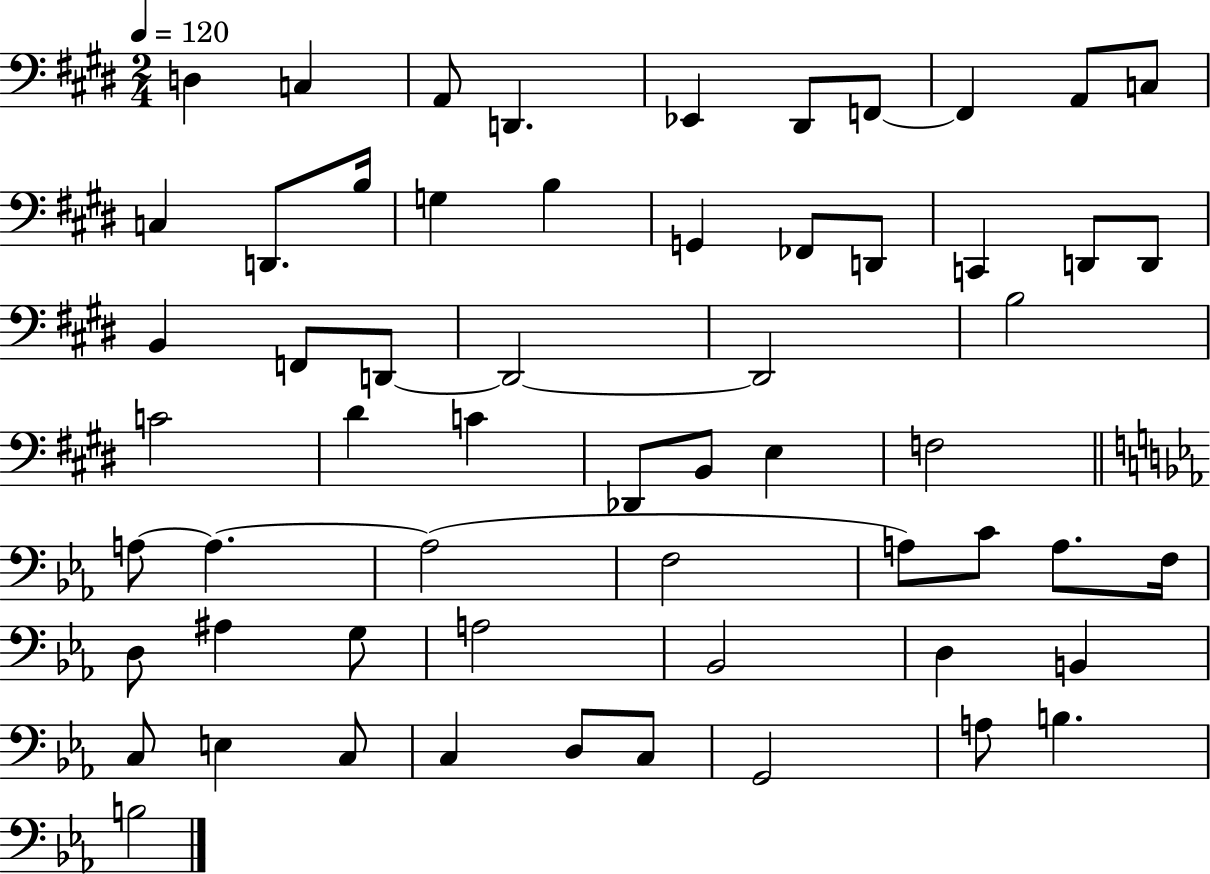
D3/q C3/q A2/e D2/q. Eb2/q D#2/e F2/e F2/q A2/e C3/e C3/q D2/e. B3/s G3/q B3/q G2/q Fb2/e D2/e C2/q D2/e D2/e B2/q F2/e D2/e D2/h D2/h B3/h C4/h D#4/q C4/q Db2/e B2/e E3/q F3/h A3/e A3/q. A3/h F3/h A3/e C4/e A3/e. F3/s D3/e A#3/q G3/e A3/h Bb2/h D3/q B2/q C3/e E3/q C3/e C3/q D3/e C3/e G2/h A3/e B3/q. B3/h